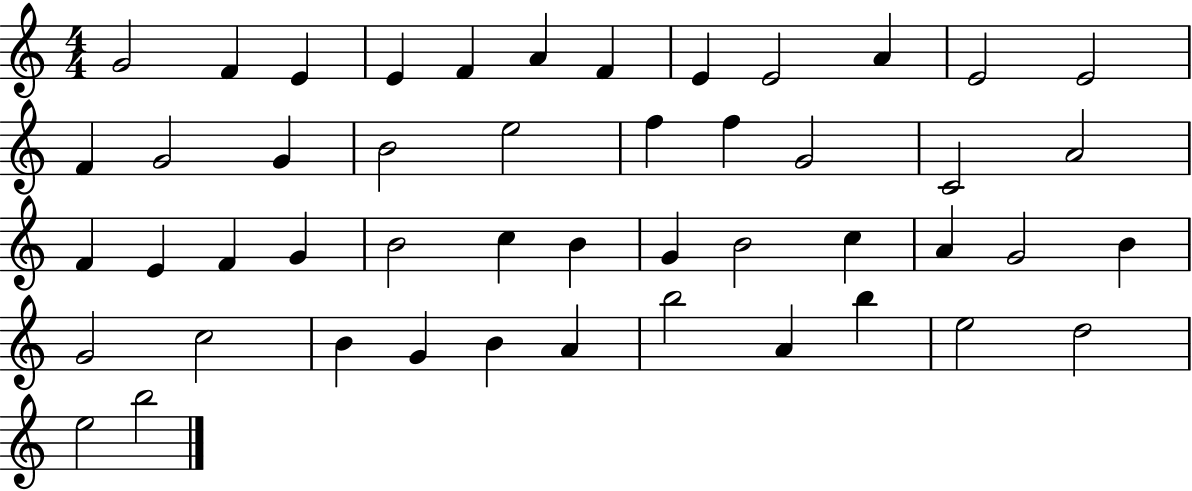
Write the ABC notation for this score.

X:1
T:
M:4/4
L:1/8
K:C
G4 F2 E2 | E2 F2 A2 F2 | E2 E4 A2 | E4 E4 |
F2 G4 G2 | B4 e4 | f2 f2 G4 | C4 A4 |
F2 E2 F2 G2 | B4 c2 B2 | G2 B4 c2 | A2 G4 B2 |
G4 c4 | B2 G2 B2 A2 | b4 A2 b2 | e4 d4 |
e4 b4 |]